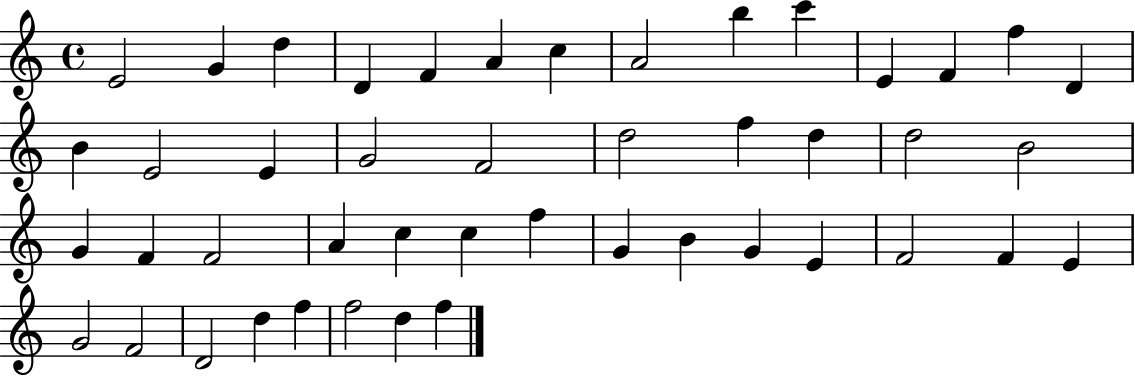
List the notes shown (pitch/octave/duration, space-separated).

E4/h G4/q D5/q D4/q F4/q A4/q C5/q A4/h B5/q C6/q E4/q F4/q F5/q D4/q B4/q E4/h E4/q G4/h F4/h D5/h F5/q D5/q D5/h B4/h G4/q F4/q F4/h A4/q C5/q C5/q F5/q G4/q B4/q G4/q E4/q F4/h F4/q E4/q G4/h F4/h D4/h D5/q F5/q F5/h D5/q F5/q